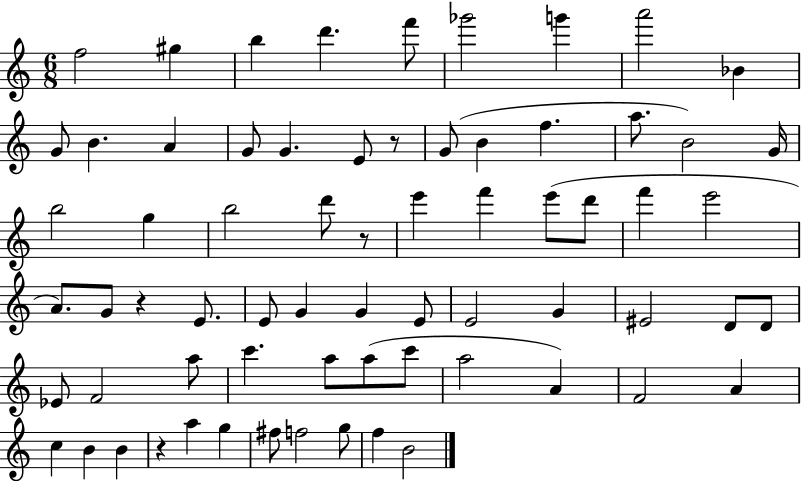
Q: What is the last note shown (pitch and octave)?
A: B4